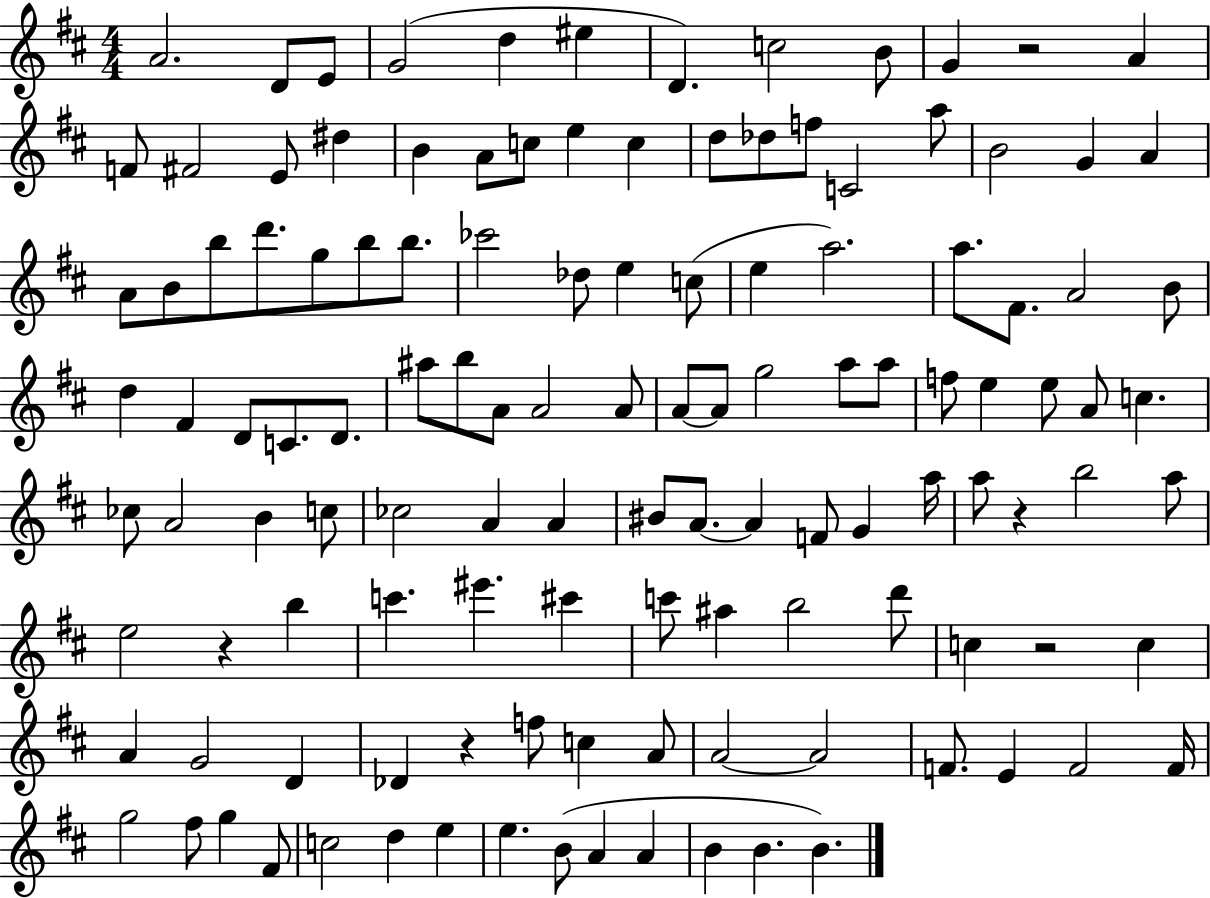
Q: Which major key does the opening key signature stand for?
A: D major